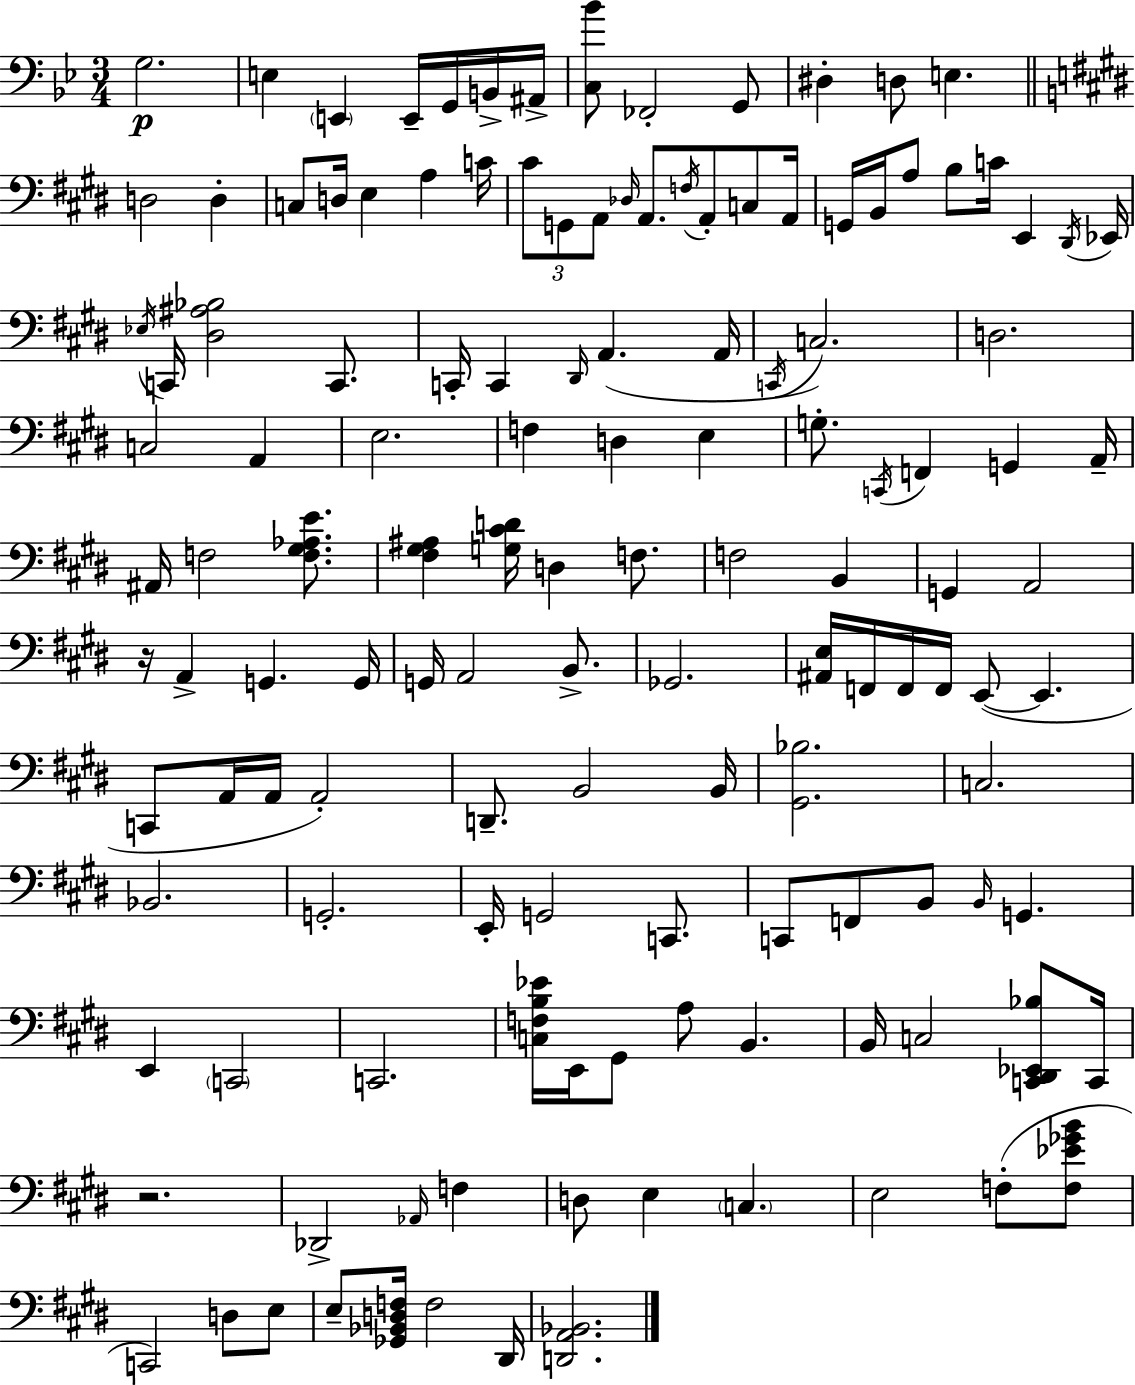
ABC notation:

X:1
T:
M:3/4
L:1/8
K:Bb clef=bass
!p!G,6 | =E,2 =E,,2 !tenuto!=E,,/2 G,,/2 !accent!=B,,/2 !accent!^A,,/2 | [C,B] ._F,,4 G,, | .^D,2 =D, =E,3 ||
K:E clef=bass
=D,4 .=D,2 | =C, =D,/2 E,2 A,2 =C/2 | (3C =G,, A,, {_D,/2} A,,3/2 {/=F,/2} .A,, =C, A,,/2 | =G,,/2 B,,/2 A, B, =C/2 E,,2 {/D,,/2} _E,,/2 |
{/_E,/2} =C,,/2 [D,^A,_B,]4 =C,,3/2 | .=C,,/2 =C,,2 {D,,/2} (A,,3 A,,/2 | {/=C,,/2} =C,6) | =D,6 |
=C,4 A,,2 | E,6 | =F,2 =D,2 E,2 | .=G,3/2 {/=C,,/2} =F,,2 =G,,2 !tenuto!A,,/2 |
^A,,/2 =F,4 [=F,G,_A,E]3/2 | [F,G,^A,]2 [=G,C=D]/2 =D,2 =F,3/2 | =F,4 B,,2 | =G,,2 A,,4 |
z/2 !accent!A,,2 =G,,3 =G,,/2 | =G,,/2 A,,4 !accent!B,,3/2 | _G,,6 | [^A,,E,]/2 =F,,/2 =F,,/2 =F,,/2 (E,,- E,,3 |
=C,, A,,/2 A,,/2 .A,,4) | !tenuto!=D,,3/2 B,,4 B,,/2 | [G,,_B,]6 | =C,6 |
_B,,6 | .=G,,6 | .E,,/2 =G,,4 =C,,3/2 | =C,, =F,, B,, {B,,/2} =G,,3 |
E,,2 =C,,4 | =C,,6 | [=C,=F,B,_E]/2 =E,,/2 G,, A, B,,3 | B,,/2 =C,4 [=C,,D,,_E,,_B,] =C,,/2 |
z6 | !accent!_D,,4 {_A,,/2} =F,2 | =D, E,2 =C,3 | E,4 (.=F, [=F,_E_GB] |
=C,,4) =D, E, | !tenuto!E, [_G,,_B,,=D,=F,]/2 =F,4 ^D,,/2 | [=D,,A,,_B,,]6 |]